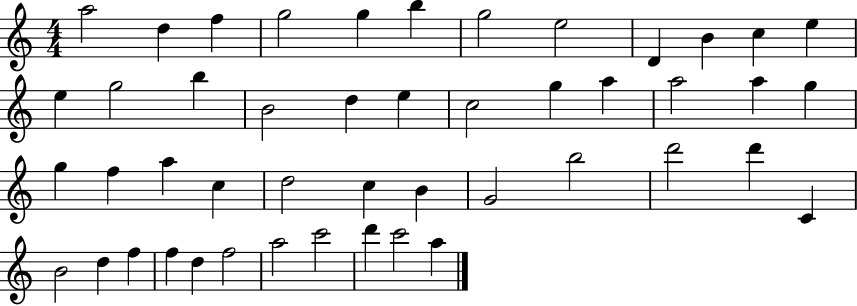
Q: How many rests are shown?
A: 0